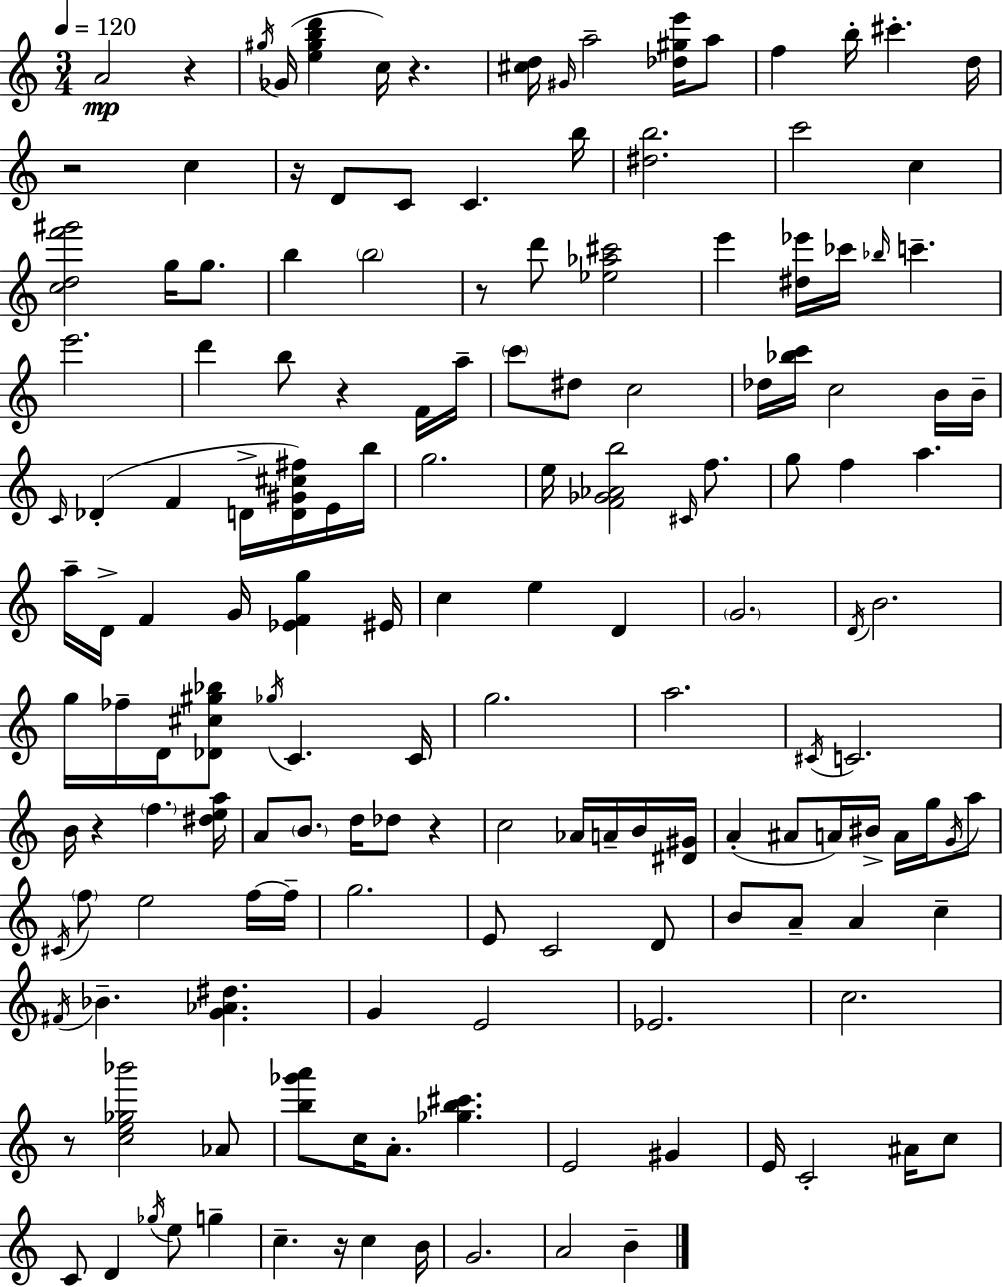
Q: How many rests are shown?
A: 10